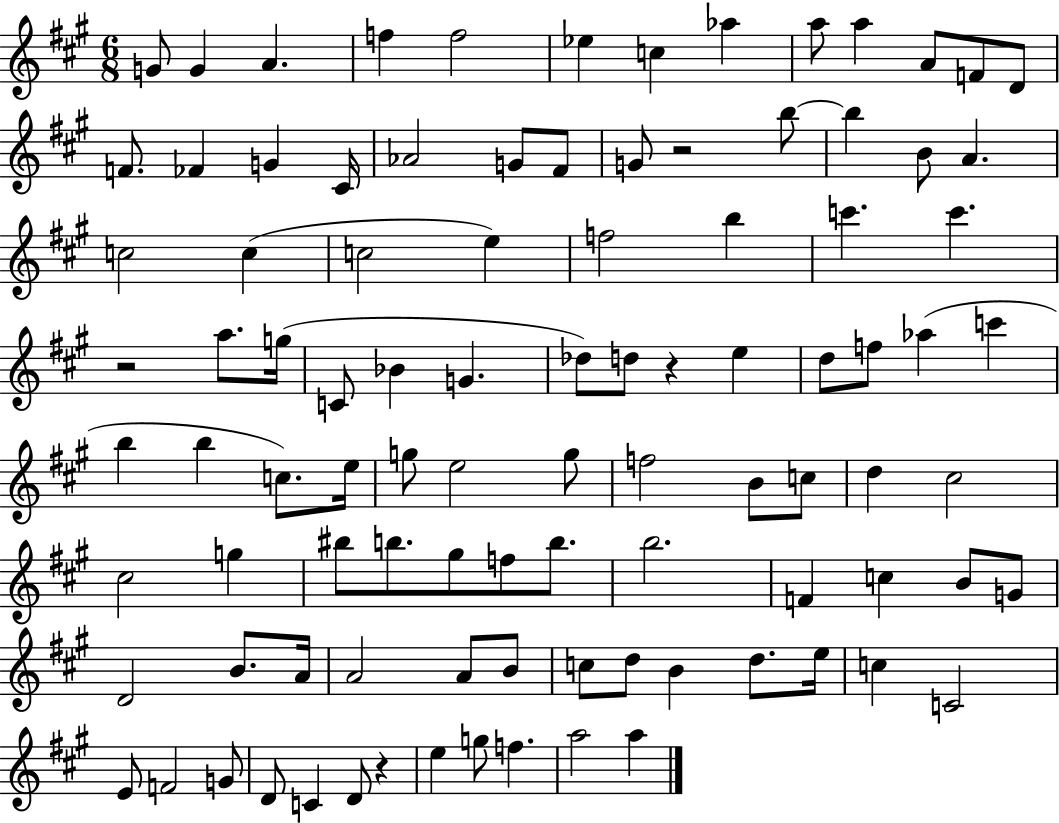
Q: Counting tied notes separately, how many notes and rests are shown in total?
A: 97